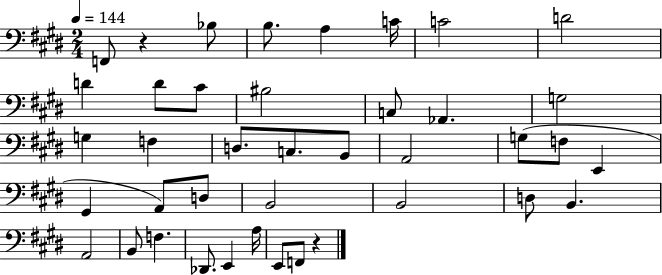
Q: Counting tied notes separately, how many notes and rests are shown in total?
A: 40